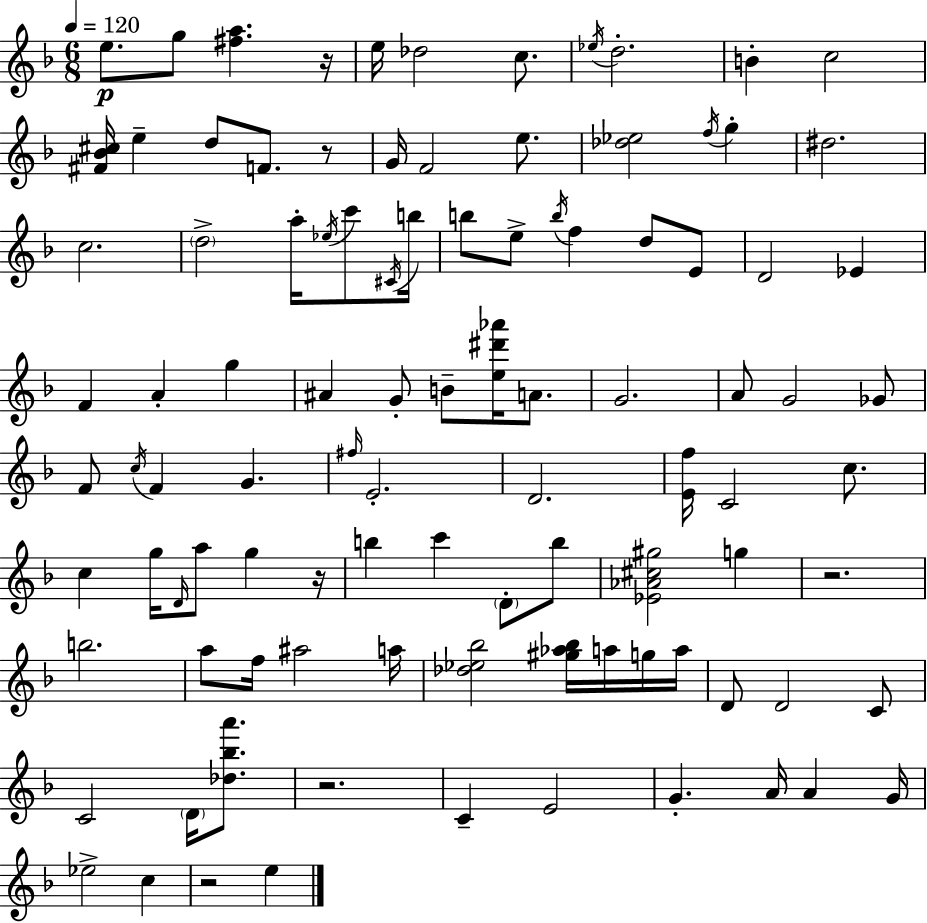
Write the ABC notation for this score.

X:1
T:
M:6/8
L:1/8
Q:1/4=120
K:F
!p!e3/2 g [^fa]3 z/2 | e/2 _d4 c3/2 | {/_e/2} .d6 | .=B2 c4 |
[^FB^c]/2 !tenuto!e2 d =F3/2 z | G/2 F4 e3/2 | [_d_e]4 {/f/2} .g2 | ^d6 |
c6 | !accent!d4 .a/2 {/_e/2} c' {/^C/2} =b/2 | =b !accent!e {/=b/2} f2 d E | D4 _E2 |
F2 .A2 g2 | ^A2 .G !tenuto!=B [e^d'_a']/2 =A3/2 | G6 | A G4 _G |
F {/c/2} F2 G3 | {^f/2} .E6 | D6 | [Ef]/2 C4 c3/2 |
c2 g/2 {D/2} a g2 z/2 | =b2 c'2 .D =b | [_E_A^c^g]4 =g2 | z6 |
=b6 | a f/2 ^a4 =a/2 | [_d_eb]4 [^g_ab]/2 =a/2 =g/2 =a/2 | D D4 C |
C4 D/2 [_dba']3/2 | z6 | !tenuto!C2 E4 | .G3 A/2 A2 G/2 |
!accent!_e4 c2 | z4 e2 |]